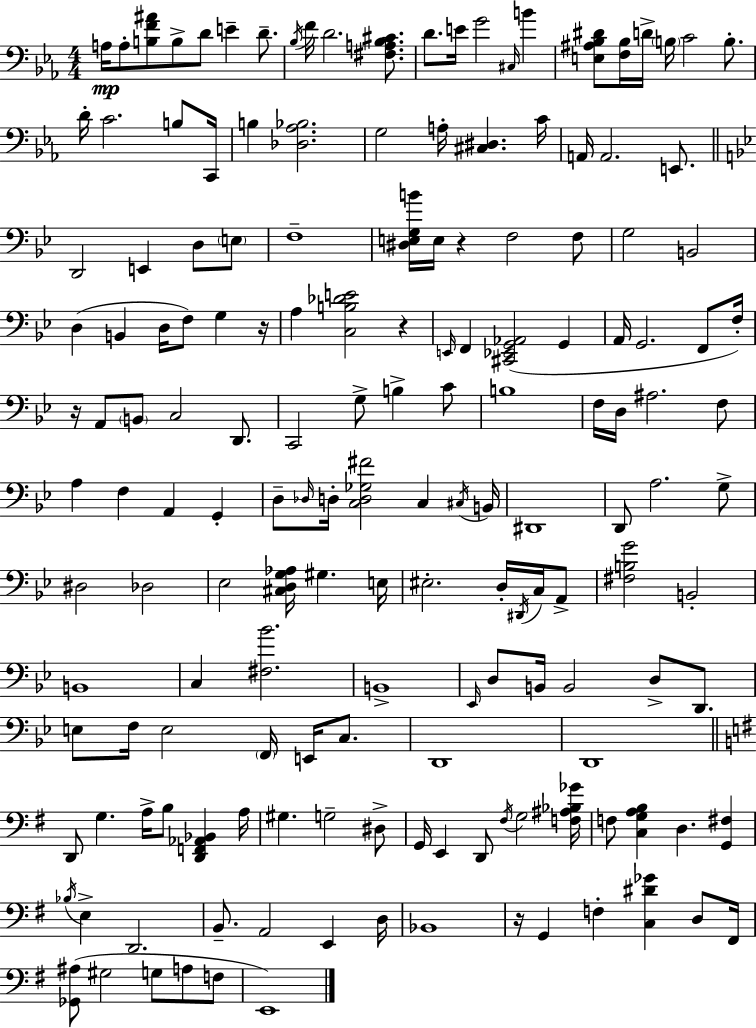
X:1
T:
M:4/4
L:1/8
K:Eb clef=bass
!mp!=A,/2 .=A, [=B,F^A] !accent!=B, D !tenuto!=E2 !tenuto!D3/2 | {/B,/2} F/2 D6 [^F,=A,B,^C]3/2 | D3/2 =E/2 G4 {^C,/2} =B2 | [=E,^A,B,^D] [F,B,]/2 !accent!=D/2 =B,/2 C4 .=B,3/2 |
.D/2 C6 =B, C,,/2 | =B,2 [_D,A,_B,]6 | G,4 .=A,/2 [^C,^D,]3 =C/2 | =A,,/2 =A,,6 =E,,3/2 ||
K:Bb clef=bass
D,,4 =E,,2 D, =E, | !tenuto!F,8 | [^D,=E,G,=B]/2 =E,/2 z2 F,4 F, | G,4 =B,,4 |
(D,2 =B,,2 D,/2 F,) G,2 z/2 | A,2 [C,=B,_D=E]4 z2 | {=E,,/2} F,,2 ([^C,,_E,,G,,_A,,]4 G,,2 | A,,/2 G,,6 F,, .F,/2) |
z/2 A,, =B,, C,4 D,,3/2 | C,,4 !accent!G, !accent!=B,2 C | =B,8 | F,/2 D,/2 ^A,6 F, |
A,2 F,2 A,,2 .G,,2 | !tenuto!D, {_D,/2} .=D,/2 [C,=D,_G,^F]4 C,2 {/^C,/2} =B,,/2 | ^D,,8 | D,, A,6 !accent!G, |
^D,4 _D,4 | E,4 [^C,D,G,_A,]/2 ^G,3 =E,/2 | .^E,6 .D,/2 {/^D,,/2} C,/2 !accent!A,, | [^F,=B,G]4 .=B,,4 |
=B,,8 | C,2 [^F,B]6 | !accent!=B,,8 | {E,,/2} D, =B,,/2 =B,,4 !accent!D, D,,3/2 |
=E, F,/2 =E,4 F,,/2 =E,,/2 C,3/2 | D,,8 | D,,8 ||
K:G clef=bass
D,, G,3 !accent!A,/2 B, [D,,=F,,_A,,_B,,]2 =A,/2 | ^G,3 !tenuto!=G,4 !accent!^D, | G,,/2 E,,2 D,, {/F,/2} G,4 [=F,^A,_B,_G]/2 | =F, [C,G,A,B,]2 D,3 [G,,^F,]2 |
{/_B,/2} !accent!E,2 D,,6 | !tenuto!B,,3/2 A,,4 E,,2 D,/2 | _B,,8 | z/2 G,,2 .=F,2 [C,^D_G]2 =D, ^F,,/2 |
([_G,,^A,] ^G,4 =G, =A, =F, | E,,8) |]